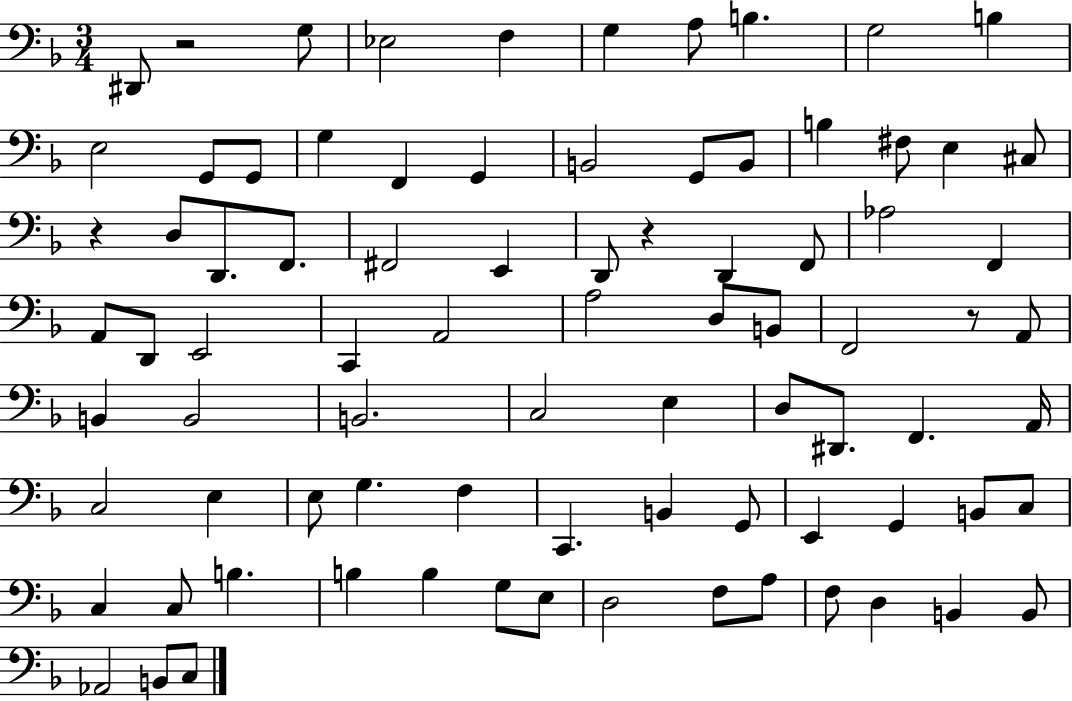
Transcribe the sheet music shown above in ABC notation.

X:1
T:
M:3/4
L:1/8
K:F clef=bass
^D,, z4 G, | _E,4 F,2 | G,2 A, =B,3 | G,4 =B,2 |
E,4 G,, G,, | G,2 F,,2 G,,2 | =B,,4 G,, =B,, | =B,2 ^F, E,2 ^C, |
z2 D, D,,3/2 F,,3/2 | ^F,,4 E,,2 | D,, z2 D,,2 F,, | _A,4 F,,2 |
A,, D,, E,,4 | C,,2 A,,4 | A,4 D, =B,, | F,,4 z A,, |
=B,,2 =B,,4 | =B,,6 | C,4 E,2 | D, ^D,,3/2 F,,3 A,,/2 |
C,4 E,2 | E, G,3 F,2 | C,,3 =B,,2 G,, | E,,2 G,,2 =B,, C, |
C,2 C, =B,3 | =B,2 =B,2 G, E, | D,4 F, A, | F, D,2 =B,,2 =B,, |
_A,,4 =B,, C, |]